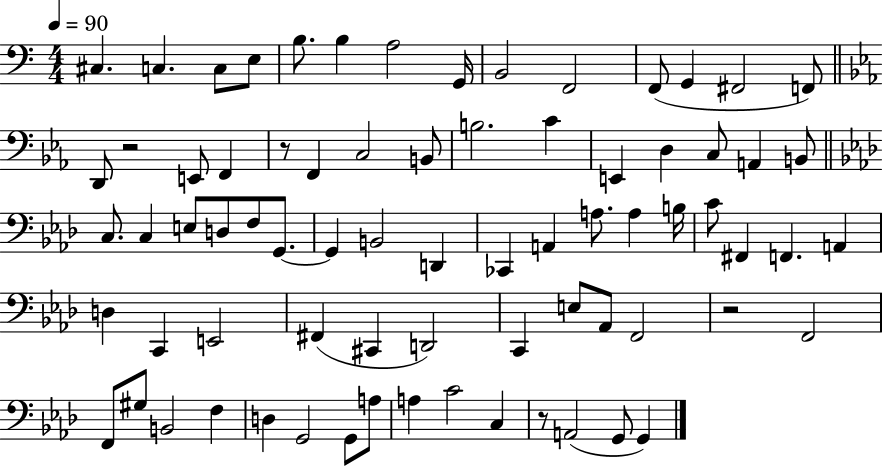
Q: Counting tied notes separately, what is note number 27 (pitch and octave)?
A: B2